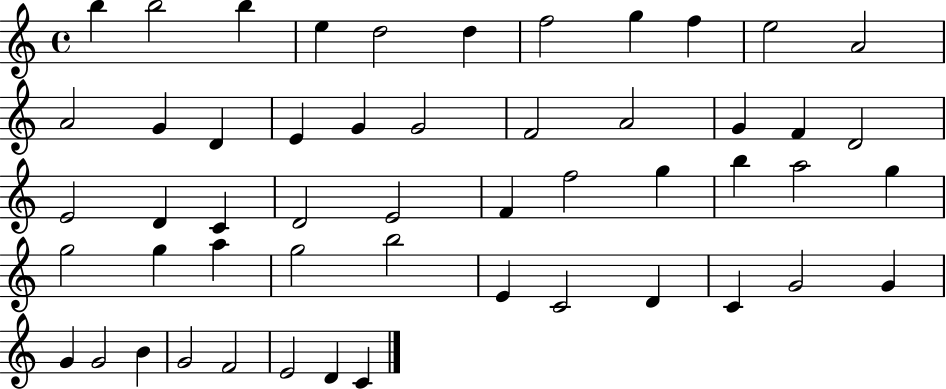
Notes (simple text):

B5/q B5/h B5/q E5/q D5/h D5/q F5/h G5/q F5/q E5/h A4/h A4/h G4/q D4/q E4/q G4/q G4/h F4/h A4/h G4/q F4/q D4/h E4/h D4/q C4/q D4/h E4/h F4/q F5/h G5/q B5/q A5/h G5/q G5/h G5/q A5/q G5/h B5/h E4/q C4/h D4/q C4/q G4/h G4/q G4/q G4/h B4/q G4/h F4/h E4/h D4/q C4/q